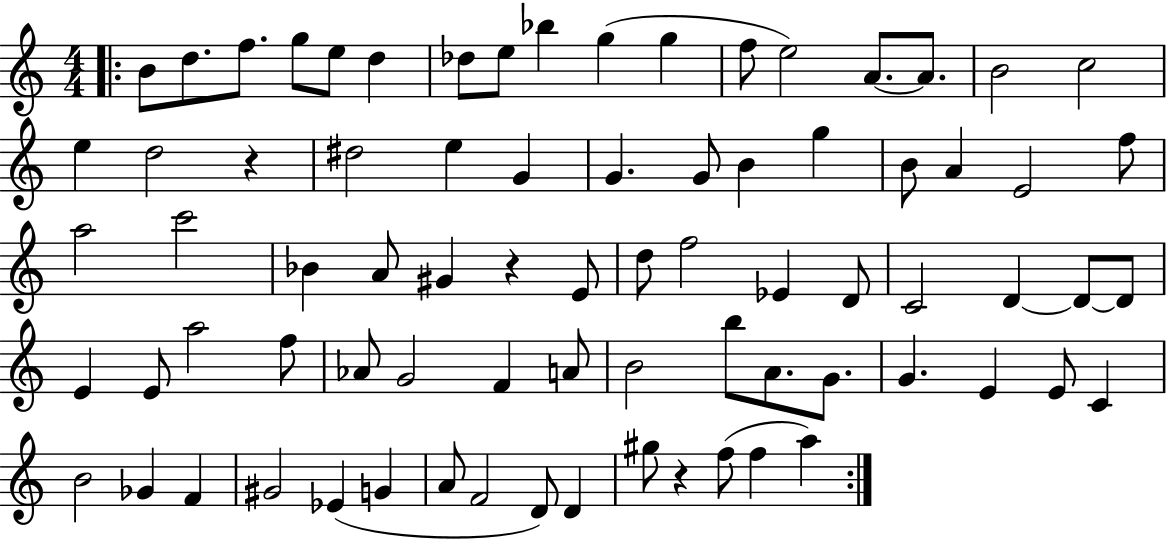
B4/e D5/e. F5/e. G5/e E5/e D5/q Db5/e E5/e Bb5/q G5/q G5/q F5/e E5/h A4/e. A4/e. B4/h C5/h E5/q D5/h R/q D#5/h E5/q G4/q G4/q. G4/e B4/q G5/q B4/e A4/q E4/h F5/e A5/h C6/h Bb4/q A4/e G#4/q R/q E4/e D5/e F5/h Eb4/q D4/e C4/h D4/q D4/e D4/e E4/q E4/e A5/h F5/e Ab4/e G4/h F4/q A4/e B4/h B5/e A4/e. G4/e. G4/q. E4/q E4/e C4/q B4/h Gb4/q F4/q G#4/h Eb4/q G4/q A4/e F4/h D4/e D4/q G#5/e R/q F5/e F5/q A5/q